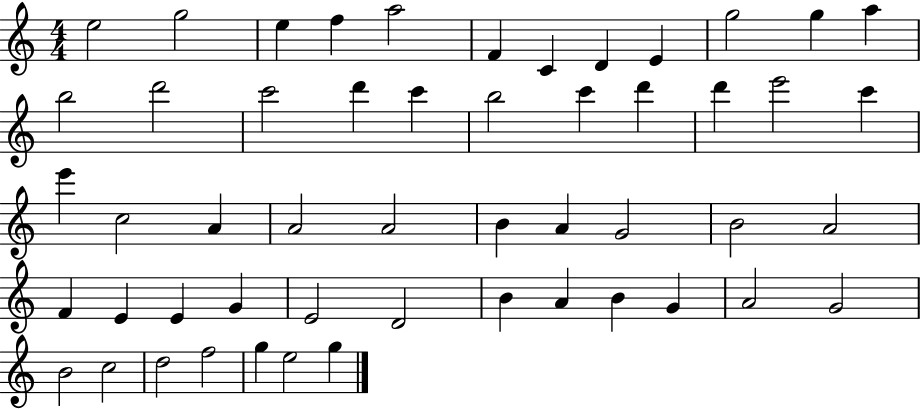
E5/h G5/h E5/q F5/q A5/h F4/q C4/q D4/q E4/q G5/h G5/q A5/q B5/h D6/h C6/h D6/q C6/q B5/h C6/q D6/q D6/q E6/h C6/q E6/q C5/h A4/q A4/h A4/h B4/q A4/q G4/h B4/h A4/h F4/q E4/q E4/q G4/q E4/h D4/h B4/q A4/q B4/q G4/q A4/h G4/h B4/h C5/h D5/h F5/h G5/q E5/h G5/q